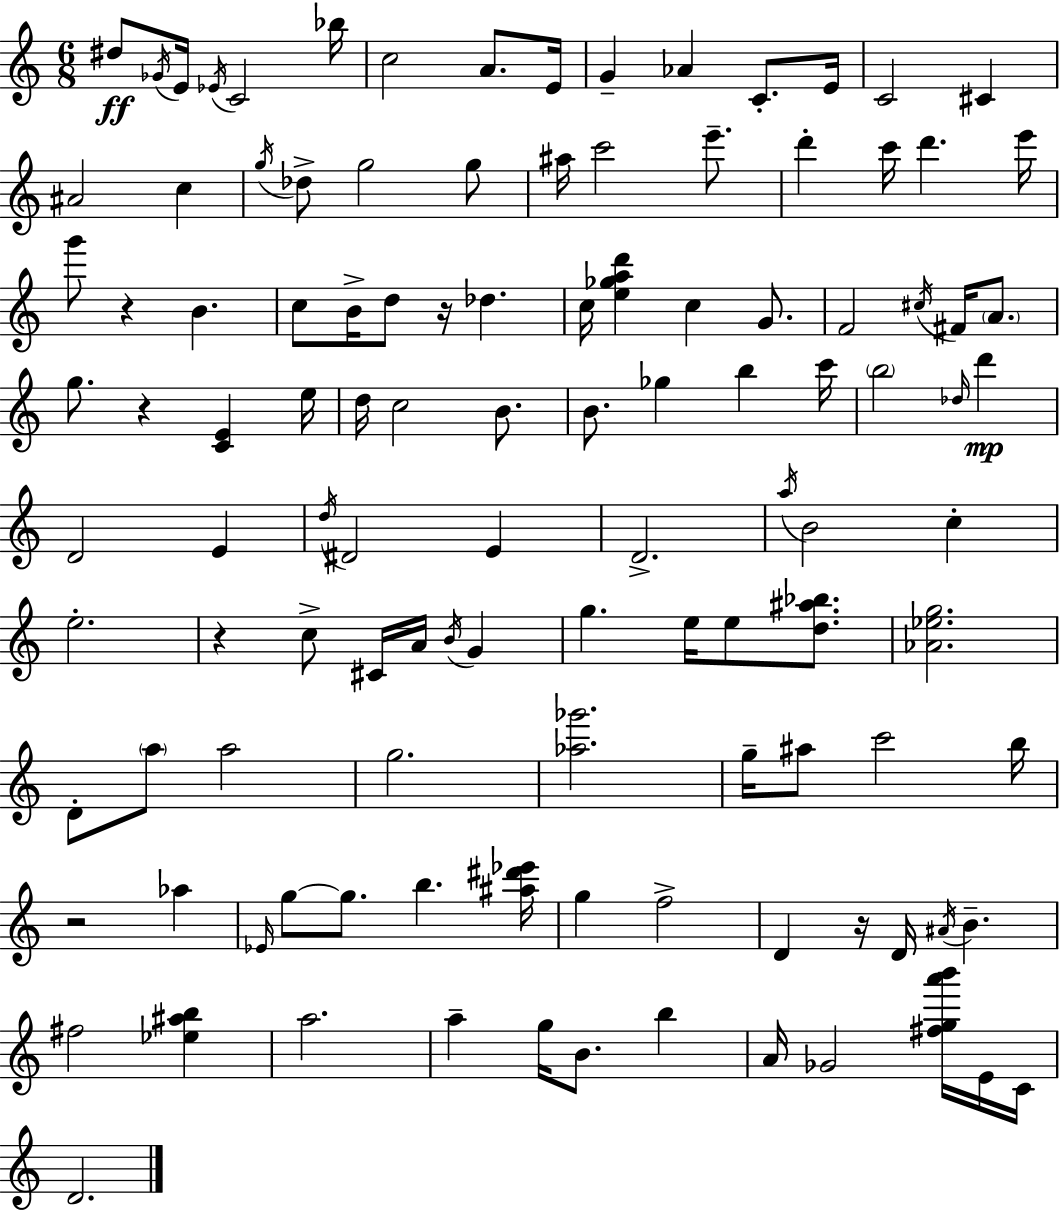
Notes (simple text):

D#5/e {Gb4/s} E4/s {Eb4/s} C4/h Bb5/s C5/h A4/e. E4/s G4/q Ab4/q C4/e. E4/s C4/h C#4/q A#4/h C5/q {G5/s} Db5/e G5/h G5/e A#5/s C6/h E6/e. D6/q C6/s D6/q. E6/s G6/e R/q B4/q. C5/e B4/s D5/e R/s Db5/q. C5/s [E5,Gb5,A5,D6]/q C5/q G4/e. F4/h {C#5/s} F#4/s A4/e. G5/e. R/q [C4,E4]/q E5/s D5/s C5/h B4/e. B4/e. Gb5/q B5/q C6/s B5/h {Db5/s} D6/q D4/h E4/q {D5/s} D#4/h E4/q D4/h. {A5/s} B4/h C5/q E5/h. R/q C5/e C#4/s A4/s {B4/s} G4/q G5/q. E5/s E5/e [D5,A#5,Bb5]/e. [Ab4,Eb5,G5]/h. D4/e A5/e A5/h G5/h. [Ab5,Gb6]/h. G5/s A#5/e C6/h B5/s R/h Ab5/q {Eb4/s} G5/e G5/e. B5/q. [A#5,D#6,Eb6]/s G5/q F5/h D4/q R/s D4/s {A#4/s} B4/q. F#5/h [Eb5,A#5,B5]/q A5/h. A5/q G5/s B4/e. B5/q A4/s Gb4/h [F#5,G5,A6,B6]/s E4/s C4/s D4/h.